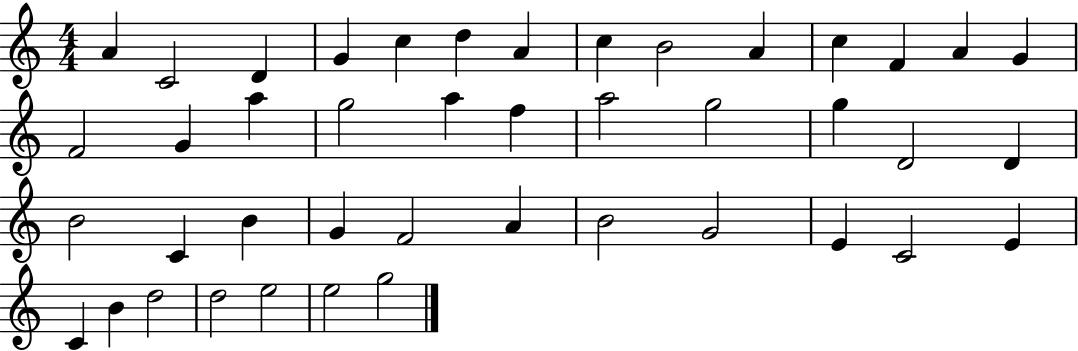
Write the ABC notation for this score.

X:1
T:
M:4/4
L:1/8
K:C
A2 C4 D2 | G2 c2 d2 A2 | c2 B4 A2 | c2 F2 A2 G2 |
F4 G2 a2 | g4 a2 f2 | a4 g4 | g2 D4 D2 |
B4 C2 B2 | G2 F4 A2 | B4 G4 | E2 C4 E2 |
C2 B2 d4 | d4 e4 | e4 g4 |]